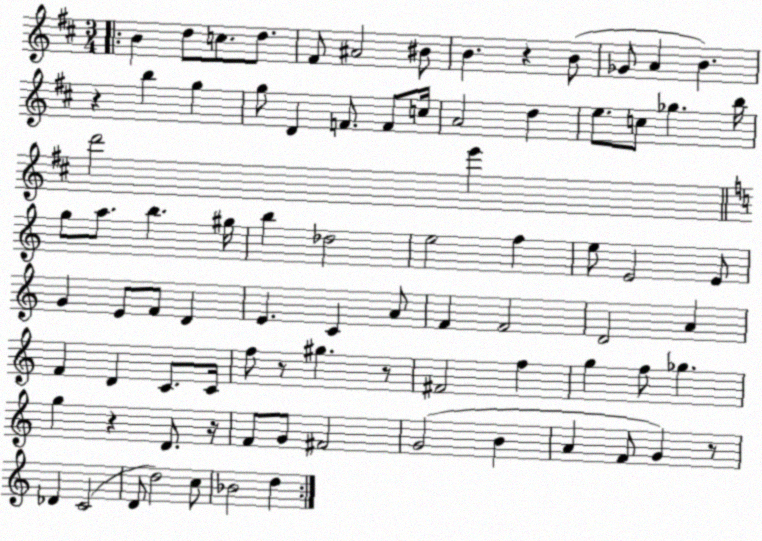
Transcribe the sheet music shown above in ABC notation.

X:1
T:
M:3/4
L:1/8
K:D
|: B2 d =c3/2 d3/2 | F ^A4 ^B | B3 z2 (B | _G A2 B3) |
z2 b2 g2 | g D2 =F3/2 =F =c/2 | A4 d2 | e3/2 =c _g3 b/2 |
d'4 e'2 ||
K:Am
g a3/2 b3 ^g/2 | b2 _d4 | e4 f2 | e E4 E |
G2 E F D2 | E3 C2 A | F2 F4 | D4 A2 |
F2 D2 C3/2 C/2 | f z ^g3 z | ^F4 =f2 | g2 f _g3 |
g2 z2 D3/2 z/2 | F G ^F4 | (G4 B2 | A2 F G2) z |
_D2 (C4 | D d4) c | _B4 d2 :|